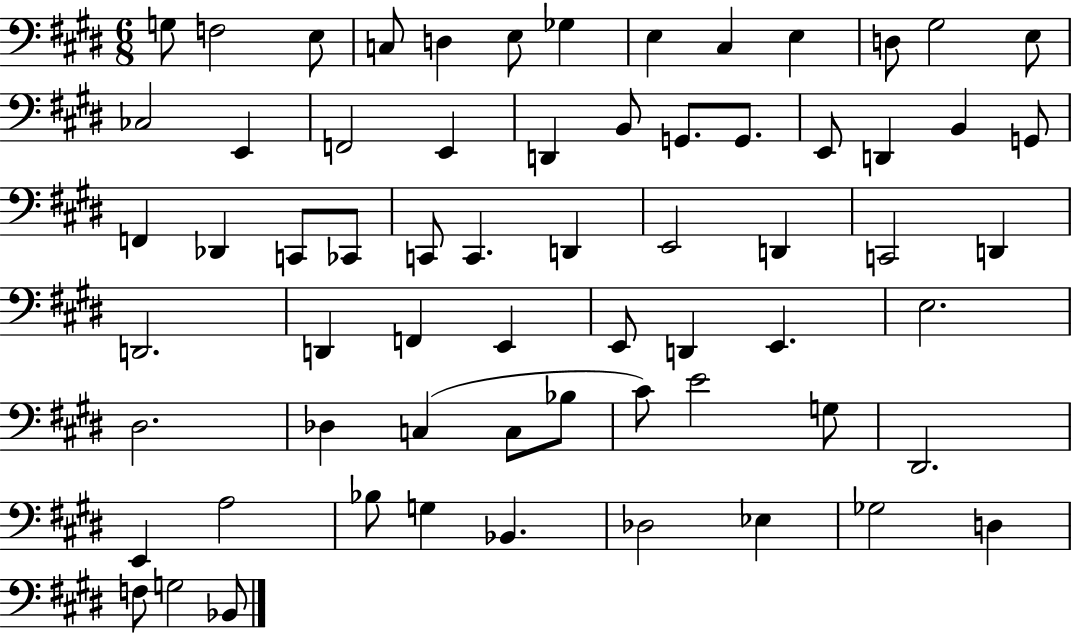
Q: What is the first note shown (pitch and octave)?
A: G3